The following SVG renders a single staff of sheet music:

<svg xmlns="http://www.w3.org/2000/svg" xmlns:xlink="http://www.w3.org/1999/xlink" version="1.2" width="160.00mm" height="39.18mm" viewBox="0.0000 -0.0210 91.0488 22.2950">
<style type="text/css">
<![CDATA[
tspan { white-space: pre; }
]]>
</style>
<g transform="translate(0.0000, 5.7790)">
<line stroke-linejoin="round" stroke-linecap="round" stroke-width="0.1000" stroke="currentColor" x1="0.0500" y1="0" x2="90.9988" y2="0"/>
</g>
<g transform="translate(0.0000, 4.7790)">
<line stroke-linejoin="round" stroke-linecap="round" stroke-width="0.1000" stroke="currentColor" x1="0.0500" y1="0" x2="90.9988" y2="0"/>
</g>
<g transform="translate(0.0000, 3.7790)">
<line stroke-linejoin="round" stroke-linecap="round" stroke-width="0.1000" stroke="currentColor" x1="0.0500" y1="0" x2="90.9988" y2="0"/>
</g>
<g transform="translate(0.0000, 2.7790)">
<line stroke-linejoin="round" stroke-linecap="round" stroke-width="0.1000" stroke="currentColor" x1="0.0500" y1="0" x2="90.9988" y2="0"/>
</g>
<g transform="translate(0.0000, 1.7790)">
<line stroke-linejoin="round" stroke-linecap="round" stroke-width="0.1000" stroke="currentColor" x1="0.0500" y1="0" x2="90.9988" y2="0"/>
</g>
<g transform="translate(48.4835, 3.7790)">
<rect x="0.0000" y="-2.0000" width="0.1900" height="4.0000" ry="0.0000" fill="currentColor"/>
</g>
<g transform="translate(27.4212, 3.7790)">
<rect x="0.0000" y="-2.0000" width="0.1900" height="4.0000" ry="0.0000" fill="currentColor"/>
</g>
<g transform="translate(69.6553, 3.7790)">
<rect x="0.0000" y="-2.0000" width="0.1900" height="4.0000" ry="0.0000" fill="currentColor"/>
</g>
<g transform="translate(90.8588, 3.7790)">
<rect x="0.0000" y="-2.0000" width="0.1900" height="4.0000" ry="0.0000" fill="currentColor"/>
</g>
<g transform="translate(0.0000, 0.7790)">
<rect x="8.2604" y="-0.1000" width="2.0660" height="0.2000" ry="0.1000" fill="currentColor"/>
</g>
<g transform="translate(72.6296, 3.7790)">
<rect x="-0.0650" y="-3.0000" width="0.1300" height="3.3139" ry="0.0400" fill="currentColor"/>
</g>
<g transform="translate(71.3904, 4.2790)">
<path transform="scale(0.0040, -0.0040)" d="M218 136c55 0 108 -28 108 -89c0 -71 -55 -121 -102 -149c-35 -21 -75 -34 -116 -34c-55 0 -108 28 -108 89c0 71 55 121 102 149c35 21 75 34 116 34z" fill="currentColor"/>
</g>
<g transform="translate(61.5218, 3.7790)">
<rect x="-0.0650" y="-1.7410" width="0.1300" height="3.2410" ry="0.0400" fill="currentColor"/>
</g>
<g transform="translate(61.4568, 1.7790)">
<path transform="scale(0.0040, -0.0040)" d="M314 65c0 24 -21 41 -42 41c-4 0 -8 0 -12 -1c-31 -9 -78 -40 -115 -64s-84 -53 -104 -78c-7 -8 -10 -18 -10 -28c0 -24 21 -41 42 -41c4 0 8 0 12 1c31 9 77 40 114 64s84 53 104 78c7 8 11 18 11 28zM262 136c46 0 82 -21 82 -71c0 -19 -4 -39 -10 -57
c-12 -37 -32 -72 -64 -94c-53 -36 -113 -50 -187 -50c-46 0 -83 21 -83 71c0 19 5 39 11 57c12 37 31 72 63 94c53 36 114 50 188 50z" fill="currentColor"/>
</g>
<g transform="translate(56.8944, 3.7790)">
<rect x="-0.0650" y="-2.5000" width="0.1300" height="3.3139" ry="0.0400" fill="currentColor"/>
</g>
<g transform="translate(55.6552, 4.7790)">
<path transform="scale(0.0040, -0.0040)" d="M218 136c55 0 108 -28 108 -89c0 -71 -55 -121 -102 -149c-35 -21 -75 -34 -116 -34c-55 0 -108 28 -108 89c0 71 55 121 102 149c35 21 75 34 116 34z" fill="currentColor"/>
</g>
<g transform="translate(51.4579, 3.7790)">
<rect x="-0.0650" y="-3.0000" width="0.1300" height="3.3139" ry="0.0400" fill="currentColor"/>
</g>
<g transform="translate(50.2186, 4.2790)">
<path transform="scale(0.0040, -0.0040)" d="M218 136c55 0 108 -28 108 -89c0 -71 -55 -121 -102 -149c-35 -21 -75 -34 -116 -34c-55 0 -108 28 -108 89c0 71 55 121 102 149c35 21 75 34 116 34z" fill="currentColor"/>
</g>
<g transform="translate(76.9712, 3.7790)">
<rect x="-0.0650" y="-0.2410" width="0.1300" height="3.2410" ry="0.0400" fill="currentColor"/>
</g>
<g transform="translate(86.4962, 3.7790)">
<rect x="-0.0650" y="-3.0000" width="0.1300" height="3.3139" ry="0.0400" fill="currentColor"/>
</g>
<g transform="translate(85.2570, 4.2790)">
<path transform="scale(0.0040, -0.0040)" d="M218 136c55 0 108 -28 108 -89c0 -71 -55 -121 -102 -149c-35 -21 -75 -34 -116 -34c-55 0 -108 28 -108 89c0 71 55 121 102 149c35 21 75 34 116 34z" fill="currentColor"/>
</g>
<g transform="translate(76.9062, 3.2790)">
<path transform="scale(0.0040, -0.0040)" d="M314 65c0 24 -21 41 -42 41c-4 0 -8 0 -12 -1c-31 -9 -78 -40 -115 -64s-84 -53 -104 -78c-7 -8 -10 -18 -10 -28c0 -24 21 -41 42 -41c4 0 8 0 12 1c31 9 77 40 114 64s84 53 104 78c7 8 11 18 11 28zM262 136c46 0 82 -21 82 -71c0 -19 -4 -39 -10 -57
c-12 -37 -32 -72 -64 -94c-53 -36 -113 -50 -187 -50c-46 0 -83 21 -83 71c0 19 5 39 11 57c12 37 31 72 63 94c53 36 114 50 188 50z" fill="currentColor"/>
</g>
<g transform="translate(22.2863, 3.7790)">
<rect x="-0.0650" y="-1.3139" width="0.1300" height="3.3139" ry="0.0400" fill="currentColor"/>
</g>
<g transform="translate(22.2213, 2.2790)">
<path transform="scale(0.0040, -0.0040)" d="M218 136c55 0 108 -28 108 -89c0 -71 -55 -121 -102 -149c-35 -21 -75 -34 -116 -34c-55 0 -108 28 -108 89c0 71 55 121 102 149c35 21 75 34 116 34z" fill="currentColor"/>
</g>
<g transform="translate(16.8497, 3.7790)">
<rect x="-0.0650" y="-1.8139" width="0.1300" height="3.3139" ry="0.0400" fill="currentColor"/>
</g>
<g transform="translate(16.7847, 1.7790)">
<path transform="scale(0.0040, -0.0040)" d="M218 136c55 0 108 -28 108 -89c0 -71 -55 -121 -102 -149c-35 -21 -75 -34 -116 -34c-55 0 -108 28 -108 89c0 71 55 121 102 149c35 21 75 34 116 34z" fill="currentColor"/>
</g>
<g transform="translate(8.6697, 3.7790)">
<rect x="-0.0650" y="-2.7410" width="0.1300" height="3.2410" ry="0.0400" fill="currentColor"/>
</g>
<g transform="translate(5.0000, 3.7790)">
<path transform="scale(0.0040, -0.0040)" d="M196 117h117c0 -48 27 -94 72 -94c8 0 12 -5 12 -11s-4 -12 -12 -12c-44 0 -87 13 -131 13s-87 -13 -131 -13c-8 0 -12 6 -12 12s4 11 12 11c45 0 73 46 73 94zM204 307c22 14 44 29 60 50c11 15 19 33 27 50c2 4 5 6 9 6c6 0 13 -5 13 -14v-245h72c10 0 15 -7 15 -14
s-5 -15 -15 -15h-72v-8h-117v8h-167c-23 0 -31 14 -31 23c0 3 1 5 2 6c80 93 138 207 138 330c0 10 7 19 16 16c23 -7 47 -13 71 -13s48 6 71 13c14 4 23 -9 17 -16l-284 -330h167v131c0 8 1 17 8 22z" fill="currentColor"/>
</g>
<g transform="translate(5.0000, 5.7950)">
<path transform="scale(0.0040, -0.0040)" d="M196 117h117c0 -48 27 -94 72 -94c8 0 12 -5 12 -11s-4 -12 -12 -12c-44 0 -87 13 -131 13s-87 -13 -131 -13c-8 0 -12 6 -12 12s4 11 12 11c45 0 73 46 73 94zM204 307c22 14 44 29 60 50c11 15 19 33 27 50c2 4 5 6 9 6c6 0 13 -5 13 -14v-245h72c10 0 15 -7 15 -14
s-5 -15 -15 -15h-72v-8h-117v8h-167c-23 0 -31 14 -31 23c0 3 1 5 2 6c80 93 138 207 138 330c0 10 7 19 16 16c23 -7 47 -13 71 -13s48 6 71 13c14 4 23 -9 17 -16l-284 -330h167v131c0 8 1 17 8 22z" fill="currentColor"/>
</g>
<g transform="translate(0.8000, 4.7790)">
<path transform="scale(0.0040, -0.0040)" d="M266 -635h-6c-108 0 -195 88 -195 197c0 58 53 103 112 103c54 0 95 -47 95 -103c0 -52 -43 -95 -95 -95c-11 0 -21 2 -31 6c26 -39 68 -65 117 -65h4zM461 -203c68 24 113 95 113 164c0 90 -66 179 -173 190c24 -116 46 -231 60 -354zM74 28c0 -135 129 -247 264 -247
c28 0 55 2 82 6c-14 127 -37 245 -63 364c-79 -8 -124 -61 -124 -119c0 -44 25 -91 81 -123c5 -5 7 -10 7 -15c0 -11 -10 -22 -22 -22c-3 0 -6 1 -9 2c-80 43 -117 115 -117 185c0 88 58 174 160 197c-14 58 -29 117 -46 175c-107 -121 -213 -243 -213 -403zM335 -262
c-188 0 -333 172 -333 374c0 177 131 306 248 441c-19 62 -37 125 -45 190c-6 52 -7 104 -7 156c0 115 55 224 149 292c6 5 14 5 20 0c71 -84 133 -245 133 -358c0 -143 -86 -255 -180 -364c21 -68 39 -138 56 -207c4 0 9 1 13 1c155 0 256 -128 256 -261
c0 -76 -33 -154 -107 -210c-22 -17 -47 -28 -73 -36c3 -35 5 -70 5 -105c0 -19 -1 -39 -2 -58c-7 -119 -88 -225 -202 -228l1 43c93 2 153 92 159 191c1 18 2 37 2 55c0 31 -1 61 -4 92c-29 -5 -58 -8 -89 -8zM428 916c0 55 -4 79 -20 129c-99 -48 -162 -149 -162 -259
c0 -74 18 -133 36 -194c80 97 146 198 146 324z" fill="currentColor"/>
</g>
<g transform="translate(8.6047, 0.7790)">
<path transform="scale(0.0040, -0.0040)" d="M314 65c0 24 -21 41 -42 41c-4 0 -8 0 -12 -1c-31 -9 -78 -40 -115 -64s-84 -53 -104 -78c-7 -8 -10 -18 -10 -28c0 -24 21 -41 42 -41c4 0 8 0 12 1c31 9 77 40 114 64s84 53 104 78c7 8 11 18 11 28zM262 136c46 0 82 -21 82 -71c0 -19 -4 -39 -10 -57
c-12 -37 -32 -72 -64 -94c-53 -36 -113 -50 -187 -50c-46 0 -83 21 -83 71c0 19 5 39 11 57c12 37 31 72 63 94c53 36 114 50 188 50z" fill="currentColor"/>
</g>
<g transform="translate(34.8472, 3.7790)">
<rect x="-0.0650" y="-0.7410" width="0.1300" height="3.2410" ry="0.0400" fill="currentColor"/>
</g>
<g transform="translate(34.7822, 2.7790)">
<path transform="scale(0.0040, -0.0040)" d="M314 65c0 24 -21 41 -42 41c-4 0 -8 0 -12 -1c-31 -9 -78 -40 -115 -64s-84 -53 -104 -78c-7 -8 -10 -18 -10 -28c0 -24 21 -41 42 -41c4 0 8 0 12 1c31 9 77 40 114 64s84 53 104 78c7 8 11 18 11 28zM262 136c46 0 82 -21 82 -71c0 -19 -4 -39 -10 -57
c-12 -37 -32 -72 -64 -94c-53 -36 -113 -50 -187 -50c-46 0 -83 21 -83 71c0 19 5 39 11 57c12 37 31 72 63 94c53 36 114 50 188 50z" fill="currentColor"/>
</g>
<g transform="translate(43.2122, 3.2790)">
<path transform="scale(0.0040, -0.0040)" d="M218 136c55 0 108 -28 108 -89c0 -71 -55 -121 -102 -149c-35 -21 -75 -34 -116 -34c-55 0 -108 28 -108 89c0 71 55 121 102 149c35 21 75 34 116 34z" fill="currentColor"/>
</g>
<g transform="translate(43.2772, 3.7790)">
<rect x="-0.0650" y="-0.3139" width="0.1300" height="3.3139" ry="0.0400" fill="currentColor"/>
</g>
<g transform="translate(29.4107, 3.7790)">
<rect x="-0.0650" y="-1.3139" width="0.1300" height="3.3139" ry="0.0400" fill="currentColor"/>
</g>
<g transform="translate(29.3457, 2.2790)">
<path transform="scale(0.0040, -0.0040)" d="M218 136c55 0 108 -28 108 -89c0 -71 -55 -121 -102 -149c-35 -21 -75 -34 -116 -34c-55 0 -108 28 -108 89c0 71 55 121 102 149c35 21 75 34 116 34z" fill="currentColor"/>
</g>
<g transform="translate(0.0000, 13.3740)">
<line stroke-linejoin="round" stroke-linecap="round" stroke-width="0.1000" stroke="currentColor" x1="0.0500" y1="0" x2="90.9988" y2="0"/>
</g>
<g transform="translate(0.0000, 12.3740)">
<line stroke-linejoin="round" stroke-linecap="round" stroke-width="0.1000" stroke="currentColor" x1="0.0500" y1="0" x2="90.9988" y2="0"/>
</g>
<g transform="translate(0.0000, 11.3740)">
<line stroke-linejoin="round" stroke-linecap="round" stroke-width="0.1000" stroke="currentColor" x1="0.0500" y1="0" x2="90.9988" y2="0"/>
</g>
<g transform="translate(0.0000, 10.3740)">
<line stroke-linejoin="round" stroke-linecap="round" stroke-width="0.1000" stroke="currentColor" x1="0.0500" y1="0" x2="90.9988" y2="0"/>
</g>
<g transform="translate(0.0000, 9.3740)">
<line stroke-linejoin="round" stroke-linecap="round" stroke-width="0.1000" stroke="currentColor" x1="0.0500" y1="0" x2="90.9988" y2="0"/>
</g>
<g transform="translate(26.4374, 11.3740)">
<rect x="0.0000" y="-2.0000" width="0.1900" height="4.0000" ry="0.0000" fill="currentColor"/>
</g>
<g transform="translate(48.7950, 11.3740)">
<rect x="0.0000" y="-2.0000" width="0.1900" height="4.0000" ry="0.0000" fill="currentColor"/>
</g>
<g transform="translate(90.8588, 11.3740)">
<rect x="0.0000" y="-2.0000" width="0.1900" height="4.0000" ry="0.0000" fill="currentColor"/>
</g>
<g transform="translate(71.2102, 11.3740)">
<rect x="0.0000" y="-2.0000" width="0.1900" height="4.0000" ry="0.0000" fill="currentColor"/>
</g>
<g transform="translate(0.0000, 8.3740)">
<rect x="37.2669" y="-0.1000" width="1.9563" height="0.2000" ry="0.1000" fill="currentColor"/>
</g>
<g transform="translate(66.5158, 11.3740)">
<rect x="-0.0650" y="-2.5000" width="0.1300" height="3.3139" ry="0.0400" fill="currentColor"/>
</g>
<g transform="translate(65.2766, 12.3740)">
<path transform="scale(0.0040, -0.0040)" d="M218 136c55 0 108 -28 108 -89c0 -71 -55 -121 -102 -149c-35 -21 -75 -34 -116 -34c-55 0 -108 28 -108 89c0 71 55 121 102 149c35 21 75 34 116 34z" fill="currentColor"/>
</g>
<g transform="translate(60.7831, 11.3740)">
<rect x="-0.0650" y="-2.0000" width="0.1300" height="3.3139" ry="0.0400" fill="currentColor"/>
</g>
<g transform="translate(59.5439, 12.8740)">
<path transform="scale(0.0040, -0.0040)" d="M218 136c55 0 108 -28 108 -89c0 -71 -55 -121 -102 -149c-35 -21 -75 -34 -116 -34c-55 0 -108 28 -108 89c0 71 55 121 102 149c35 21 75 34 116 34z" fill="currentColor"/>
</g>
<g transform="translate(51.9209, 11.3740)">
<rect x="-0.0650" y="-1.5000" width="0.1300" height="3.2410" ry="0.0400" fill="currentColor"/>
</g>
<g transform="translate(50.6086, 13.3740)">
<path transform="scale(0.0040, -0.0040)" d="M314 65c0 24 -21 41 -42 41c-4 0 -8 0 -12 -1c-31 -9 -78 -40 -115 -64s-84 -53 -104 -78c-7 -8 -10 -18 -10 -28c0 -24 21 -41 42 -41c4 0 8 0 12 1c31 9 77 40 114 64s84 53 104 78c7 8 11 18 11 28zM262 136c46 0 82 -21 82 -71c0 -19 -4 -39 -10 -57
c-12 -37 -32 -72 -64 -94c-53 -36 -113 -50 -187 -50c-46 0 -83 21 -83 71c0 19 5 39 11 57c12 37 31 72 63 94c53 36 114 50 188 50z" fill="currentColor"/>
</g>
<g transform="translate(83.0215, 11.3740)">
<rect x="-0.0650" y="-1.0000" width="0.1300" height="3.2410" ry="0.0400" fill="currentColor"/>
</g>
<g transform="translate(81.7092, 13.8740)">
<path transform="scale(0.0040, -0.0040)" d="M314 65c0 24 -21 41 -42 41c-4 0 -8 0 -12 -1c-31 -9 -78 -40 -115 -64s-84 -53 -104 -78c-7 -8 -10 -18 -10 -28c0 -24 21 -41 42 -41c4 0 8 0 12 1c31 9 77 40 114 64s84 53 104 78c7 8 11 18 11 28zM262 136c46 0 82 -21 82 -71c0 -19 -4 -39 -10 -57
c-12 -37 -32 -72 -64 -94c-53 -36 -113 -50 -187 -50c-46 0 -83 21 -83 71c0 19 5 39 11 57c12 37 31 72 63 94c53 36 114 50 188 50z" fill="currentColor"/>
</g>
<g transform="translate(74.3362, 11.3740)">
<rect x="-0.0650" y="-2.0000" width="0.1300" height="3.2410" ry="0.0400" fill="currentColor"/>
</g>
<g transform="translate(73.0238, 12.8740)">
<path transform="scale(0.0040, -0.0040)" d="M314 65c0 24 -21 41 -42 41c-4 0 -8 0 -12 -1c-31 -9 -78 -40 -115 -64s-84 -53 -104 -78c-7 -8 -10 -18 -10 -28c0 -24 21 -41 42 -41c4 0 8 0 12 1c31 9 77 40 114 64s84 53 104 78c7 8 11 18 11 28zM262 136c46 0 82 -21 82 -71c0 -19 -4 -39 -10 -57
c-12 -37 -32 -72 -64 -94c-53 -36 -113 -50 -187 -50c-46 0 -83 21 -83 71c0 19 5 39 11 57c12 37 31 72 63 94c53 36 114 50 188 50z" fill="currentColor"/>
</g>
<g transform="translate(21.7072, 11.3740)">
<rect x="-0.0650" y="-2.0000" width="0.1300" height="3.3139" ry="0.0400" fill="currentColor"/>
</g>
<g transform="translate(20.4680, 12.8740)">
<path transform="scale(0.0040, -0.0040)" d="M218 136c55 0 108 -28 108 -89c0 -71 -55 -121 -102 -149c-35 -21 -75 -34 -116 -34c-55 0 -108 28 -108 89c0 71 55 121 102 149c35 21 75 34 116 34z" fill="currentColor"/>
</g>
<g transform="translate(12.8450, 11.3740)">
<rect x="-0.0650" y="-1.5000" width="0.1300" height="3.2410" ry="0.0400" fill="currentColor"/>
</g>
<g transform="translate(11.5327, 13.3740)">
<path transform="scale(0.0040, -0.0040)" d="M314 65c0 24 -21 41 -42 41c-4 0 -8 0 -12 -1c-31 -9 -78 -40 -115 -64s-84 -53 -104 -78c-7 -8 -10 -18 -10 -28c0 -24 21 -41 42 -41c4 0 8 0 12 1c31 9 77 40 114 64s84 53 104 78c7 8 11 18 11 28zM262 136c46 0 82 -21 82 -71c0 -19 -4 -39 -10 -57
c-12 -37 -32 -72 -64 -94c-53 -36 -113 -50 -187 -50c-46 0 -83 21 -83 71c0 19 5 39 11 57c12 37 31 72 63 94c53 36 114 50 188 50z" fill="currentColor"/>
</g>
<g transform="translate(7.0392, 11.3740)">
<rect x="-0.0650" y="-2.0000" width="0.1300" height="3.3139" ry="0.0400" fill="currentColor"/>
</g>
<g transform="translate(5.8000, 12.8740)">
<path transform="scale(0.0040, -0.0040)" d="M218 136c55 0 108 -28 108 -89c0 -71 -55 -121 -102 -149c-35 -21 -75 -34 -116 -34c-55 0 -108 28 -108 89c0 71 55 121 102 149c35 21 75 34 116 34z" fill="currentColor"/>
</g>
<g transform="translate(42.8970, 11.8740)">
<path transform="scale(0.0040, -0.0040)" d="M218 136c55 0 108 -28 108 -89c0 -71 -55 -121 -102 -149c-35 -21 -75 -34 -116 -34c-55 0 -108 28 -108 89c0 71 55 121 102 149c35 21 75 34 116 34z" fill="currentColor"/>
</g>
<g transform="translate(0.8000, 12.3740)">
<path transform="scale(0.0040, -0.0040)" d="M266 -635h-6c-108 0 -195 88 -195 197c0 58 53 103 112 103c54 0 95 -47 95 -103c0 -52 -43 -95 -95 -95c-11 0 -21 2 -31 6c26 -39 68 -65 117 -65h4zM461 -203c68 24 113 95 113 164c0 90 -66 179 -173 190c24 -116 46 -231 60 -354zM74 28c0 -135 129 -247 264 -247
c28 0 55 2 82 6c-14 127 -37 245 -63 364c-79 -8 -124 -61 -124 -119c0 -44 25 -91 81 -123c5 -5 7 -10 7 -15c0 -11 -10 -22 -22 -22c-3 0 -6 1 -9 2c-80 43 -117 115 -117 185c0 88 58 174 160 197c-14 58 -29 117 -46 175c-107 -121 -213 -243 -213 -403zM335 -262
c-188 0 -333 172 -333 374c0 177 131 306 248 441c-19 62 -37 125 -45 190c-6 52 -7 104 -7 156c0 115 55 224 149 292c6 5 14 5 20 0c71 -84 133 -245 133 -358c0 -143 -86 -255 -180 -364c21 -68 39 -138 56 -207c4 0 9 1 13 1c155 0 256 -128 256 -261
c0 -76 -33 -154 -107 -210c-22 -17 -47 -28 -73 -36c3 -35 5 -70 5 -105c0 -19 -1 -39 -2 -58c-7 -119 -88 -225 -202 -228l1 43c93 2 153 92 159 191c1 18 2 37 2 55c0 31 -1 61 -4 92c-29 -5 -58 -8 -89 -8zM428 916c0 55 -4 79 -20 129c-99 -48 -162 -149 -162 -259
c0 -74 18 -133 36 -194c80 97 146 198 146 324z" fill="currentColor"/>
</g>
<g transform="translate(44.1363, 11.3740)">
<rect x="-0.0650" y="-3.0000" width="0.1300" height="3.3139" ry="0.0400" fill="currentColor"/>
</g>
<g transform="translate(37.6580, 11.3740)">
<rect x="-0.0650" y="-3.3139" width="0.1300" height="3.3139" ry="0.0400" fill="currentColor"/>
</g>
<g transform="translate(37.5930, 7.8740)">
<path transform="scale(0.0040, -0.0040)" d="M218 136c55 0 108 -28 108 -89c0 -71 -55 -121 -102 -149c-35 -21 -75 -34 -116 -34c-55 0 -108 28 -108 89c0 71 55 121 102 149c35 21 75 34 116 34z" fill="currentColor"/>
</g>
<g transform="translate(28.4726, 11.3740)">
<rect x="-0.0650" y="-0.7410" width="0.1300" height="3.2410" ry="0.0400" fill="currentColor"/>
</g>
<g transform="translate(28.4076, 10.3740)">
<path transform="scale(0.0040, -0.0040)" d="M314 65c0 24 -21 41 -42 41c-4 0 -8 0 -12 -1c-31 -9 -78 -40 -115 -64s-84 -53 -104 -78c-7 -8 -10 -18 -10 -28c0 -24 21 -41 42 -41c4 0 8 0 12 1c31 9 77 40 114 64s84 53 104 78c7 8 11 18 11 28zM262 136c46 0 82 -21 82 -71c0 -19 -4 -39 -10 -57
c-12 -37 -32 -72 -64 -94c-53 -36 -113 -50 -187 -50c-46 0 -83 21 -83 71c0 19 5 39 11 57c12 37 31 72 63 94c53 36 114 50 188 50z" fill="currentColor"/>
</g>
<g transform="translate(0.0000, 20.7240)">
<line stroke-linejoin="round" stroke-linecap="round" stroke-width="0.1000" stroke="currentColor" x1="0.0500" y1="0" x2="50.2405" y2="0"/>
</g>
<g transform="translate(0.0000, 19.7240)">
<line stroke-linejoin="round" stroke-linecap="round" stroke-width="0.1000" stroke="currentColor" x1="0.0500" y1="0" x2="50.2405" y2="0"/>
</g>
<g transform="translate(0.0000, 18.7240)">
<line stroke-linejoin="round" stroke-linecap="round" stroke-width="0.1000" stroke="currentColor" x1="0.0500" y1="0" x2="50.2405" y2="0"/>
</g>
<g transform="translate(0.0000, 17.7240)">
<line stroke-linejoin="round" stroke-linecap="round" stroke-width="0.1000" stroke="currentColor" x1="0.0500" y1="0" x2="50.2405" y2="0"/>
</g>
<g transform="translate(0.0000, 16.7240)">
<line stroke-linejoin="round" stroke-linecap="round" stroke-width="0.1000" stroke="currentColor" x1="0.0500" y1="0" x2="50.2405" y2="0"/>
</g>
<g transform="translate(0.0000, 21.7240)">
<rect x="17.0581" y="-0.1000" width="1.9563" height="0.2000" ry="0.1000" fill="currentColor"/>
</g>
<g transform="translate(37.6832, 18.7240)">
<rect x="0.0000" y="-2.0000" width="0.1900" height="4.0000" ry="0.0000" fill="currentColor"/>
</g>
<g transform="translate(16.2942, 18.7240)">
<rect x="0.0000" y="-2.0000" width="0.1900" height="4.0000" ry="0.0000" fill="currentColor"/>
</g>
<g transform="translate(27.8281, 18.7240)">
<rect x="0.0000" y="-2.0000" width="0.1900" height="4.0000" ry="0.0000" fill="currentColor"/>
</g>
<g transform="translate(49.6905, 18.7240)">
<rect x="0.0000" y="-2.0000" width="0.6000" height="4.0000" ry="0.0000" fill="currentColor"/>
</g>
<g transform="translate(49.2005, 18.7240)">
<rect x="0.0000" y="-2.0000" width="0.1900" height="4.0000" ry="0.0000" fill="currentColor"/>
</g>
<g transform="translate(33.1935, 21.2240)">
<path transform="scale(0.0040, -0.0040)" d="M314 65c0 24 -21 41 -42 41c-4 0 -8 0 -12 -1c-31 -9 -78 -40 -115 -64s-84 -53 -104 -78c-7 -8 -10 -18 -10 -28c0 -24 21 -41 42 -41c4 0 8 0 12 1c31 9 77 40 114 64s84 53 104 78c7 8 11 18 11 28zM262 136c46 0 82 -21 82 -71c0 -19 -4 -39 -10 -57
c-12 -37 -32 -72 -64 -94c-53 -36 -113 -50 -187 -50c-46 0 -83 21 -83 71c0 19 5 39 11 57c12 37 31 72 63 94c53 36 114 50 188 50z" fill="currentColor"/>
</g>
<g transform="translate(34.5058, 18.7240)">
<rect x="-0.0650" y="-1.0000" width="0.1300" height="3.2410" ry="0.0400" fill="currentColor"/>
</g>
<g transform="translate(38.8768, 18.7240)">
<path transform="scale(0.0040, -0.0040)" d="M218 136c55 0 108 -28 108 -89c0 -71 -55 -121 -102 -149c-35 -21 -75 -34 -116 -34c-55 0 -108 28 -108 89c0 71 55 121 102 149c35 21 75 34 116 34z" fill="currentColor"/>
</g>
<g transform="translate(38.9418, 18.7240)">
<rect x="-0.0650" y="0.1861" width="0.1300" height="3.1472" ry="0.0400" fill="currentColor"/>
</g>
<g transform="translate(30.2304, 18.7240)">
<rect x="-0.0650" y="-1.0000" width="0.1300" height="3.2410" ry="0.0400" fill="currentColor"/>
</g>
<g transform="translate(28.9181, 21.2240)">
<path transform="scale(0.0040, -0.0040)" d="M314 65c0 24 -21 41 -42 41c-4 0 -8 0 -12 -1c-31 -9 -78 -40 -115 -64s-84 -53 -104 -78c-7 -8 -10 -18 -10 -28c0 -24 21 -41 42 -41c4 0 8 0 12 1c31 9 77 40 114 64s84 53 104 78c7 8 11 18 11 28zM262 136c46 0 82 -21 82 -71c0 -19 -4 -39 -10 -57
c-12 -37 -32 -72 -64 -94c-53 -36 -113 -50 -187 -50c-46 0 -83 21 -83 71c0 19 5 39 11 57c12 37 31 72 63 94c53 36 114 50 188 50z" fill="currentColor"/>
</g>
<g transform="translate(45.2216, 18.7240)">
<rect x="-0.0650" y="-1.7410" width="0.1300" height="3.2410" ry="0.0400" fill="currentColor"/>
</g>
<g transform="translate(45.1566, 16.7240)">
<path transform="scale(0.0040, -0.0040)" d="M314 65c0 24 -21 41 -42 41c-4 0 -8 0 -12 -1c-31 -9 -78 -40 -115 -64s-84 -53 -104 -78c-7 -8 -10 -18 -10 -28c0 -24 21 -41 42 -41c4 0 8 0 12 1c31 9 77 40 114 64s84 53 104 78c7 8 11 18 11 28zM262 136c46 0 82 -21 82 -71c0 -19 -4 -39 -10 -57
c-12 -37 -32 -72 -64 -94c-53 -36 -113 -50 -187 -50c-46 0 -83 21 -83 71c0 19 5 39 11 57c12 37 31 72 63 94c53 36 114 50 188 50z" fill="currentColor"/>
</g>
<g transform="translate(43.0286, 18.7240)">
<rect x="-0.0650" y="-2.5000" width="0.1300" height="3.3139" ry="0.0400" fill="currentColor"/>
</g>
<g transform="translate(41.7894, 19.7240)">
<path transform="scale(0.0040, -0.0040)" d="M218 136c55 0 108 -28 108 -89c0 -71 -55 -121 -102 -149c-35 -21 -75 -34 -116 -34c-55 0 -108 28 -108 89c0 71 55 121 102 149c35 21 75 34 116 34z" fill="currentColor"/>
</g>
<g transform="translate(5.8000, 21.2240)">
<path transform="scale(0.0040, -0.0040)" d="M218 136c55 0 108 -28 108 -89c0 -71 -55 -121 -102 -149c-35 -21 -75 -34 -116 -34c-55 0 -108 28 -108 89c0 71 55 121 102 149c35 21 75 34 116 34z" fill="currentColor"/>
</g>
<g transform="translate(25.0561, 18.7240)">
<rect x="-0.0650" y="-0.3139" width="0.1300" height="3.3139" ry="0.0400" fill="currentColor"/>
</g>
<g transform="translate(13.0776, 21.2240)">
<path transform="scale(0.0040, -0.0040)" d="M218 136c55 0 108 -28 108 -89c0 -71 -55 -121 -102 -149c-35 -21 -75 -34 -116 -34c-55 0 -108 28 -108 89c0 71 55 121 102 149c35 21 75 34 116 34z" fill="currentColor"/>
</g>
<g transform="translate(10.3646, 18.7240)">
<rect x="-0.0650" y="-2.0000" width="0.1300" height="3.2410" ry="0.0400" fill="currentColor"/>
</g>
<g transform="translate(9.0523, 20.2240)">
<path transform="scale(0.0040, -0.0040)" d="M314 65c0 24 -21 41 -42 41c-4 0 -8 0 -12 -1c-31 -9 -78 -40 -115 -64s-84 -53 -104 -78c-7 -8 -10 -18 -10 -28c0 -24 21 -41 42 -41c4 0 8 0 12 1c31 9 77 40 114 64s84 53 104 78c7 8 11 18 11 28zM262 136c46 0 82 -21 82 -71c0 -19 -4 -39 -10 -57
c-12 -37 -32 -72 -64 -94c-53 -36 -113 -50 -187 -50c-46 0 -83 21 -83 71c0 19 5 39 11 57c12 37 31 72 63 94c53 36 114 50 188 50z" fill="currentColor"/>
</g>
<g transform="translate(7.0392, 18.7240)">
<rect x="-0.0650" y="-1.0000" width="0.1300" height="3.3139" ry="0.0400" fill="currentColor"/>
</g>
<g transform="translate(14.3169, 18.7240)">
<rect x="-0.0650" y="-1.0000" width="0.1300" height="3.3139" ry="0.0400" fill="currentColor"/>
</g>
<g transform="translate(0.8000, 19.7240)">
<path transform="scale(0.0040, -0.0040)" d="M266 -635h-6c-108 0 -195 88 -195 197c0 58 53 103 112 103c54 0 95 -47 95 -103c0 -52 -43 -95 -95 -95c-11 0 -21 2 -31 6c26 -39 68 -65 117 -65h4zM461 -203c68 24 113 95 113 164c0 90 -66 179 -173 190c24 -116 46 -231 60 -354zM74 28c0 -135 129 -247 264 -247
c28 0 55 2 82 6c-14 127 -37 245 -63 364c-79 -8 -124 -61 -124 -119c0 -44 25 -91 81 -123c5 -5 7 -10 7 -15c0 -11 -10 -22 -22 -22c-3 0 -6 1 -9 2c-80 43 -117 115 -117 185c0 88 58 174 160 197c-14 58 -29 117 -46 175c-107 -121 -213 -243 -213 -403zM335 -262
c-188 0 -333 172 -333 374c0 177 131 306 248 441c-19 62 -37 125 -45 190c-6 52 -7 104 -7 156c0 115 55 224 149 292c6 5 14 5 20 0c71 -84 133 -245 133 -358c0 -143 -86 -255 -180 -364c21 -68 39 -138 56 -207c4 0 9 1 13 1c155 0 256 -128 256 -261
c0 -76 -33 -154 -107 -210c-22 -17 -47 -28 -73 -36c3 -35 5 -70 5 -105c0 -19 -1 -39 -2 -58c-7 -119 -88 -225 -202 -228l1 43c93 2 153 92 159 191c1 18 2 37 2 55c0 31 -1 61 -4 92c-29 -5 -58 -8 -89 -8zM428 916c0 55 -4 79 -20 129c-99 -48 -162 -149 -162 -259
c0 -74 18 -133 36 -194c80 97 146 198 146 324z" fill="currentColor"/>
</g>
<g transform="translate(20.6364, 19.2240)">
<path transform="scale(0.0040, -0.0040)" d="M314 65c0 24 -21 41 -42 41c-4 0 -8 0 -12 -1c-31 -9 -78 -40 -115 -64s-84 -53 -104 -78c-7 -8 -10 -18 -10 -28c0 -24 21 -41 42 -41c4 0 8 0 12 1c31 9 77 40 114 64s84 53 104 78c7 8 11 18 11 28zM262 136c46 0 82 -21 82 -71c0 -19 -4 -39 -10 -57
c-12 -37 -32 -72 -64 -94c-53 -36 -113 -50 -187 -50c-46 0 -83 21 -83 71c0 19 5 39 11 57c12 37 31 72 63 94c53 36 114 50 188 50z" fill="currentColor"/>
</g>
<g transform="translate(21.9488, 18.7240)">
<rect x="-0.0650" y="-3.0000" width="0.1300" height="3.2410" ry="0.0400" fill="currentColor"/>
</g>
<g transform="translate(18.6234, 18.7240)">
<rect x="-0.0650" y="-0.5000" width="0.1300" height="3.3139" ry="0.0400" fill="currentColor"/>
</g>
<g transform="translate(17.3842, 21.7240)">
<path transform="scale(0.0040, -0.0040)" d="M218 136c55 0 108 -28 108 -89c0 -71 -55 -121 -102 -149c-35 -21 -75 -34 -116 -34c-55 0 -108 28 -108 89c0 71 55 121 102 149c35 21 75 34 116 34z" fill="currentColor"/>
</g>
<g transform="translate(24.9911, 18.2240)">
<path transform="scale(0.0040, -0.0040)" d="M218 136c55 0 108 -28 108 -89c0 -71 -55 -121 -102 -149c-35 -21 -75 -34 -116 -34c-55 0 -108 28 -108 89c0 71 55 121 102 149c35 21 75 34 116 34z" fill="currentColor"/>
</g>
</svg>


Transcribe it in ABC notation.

X:1
T:
M:4/4
L:1/8
K:C
a4 f2 e2 | e2 d4 c2 | A2 G2 f4 | A2 c4 A2 |
F2 E4 F2 | d4 b2 A2 | E4 F2 G2 | F4 D4 |
D2 F4 D2 | C2 A4 c2 | D4 D4 | B2 G2 f4 |]